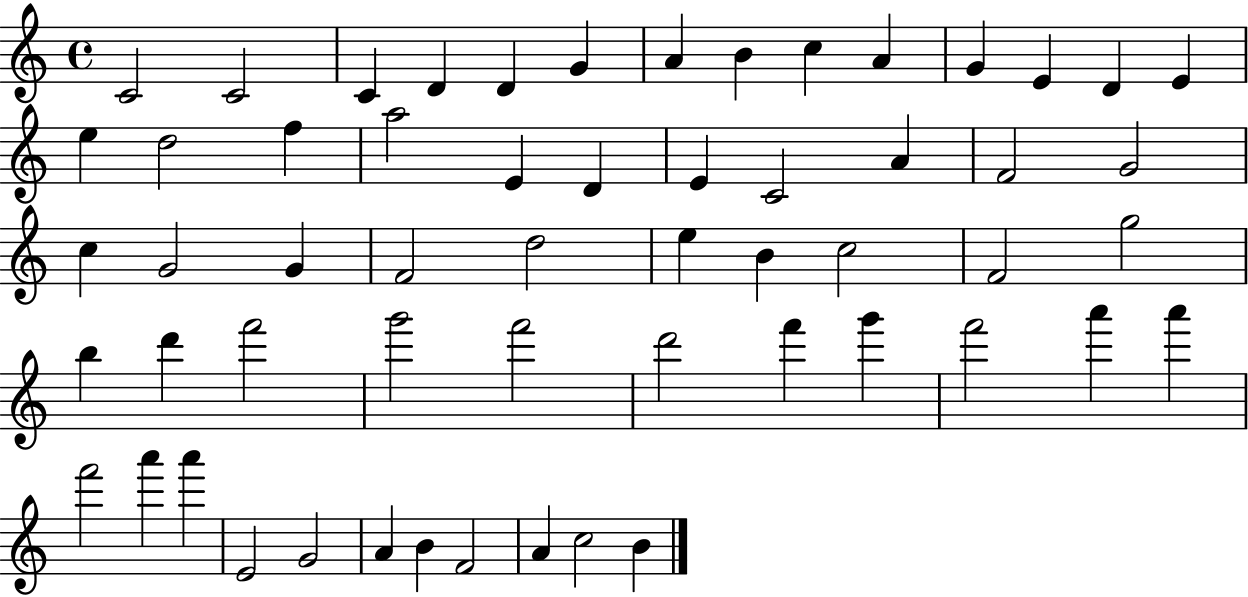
C4/h C4/h C4/q D4/q D4/q G4/q A4/q B4/q C5/q A4/q G4/q E4/q D4/q E4/q E5/q D5/h F5/q A5/h E4/q D4/q E4/q C4/h A4/q F4/h G4/h C5/q G4/h G4/q F4/h D5/h E5/q B4/q C5/h F4/h G5/h B5/q D6/q F6/h G6/h F6/h D6/h F6/q G6/q F6/h A6/q A6/q F6/h A6/q A6/q E4/h G4/h A4/q B4/q F4/h A4/q C5/h B4/q